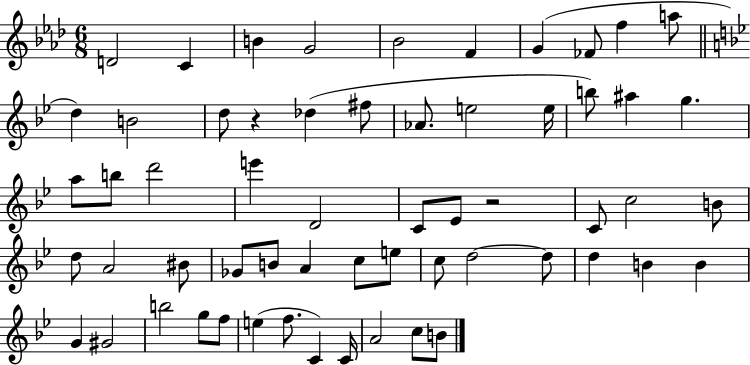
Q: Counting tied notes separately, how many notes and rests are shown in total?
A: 59